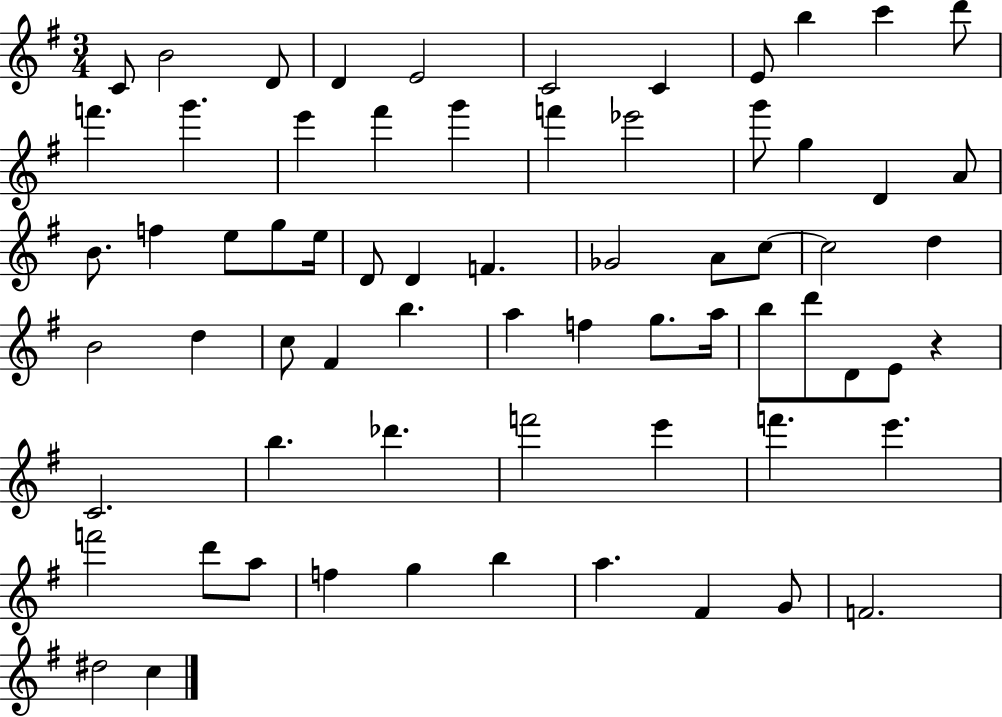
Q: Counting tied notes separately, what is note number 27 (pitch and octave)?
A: E5